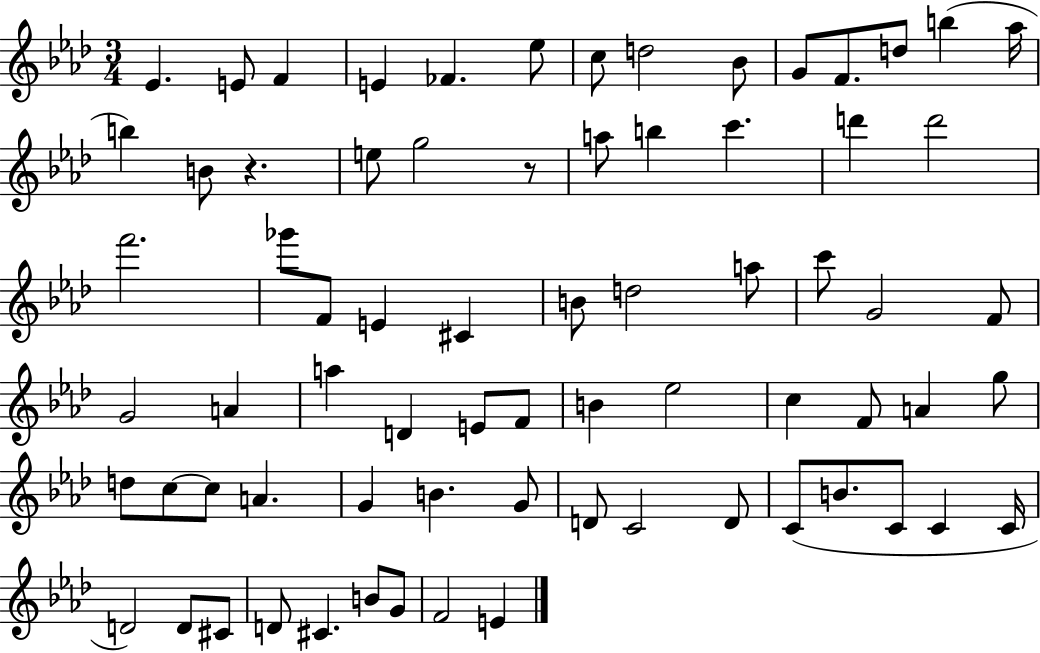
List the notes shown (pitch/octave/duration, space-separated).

Eb4/q. E4/e F4/q E4/q Fb4/q. Eb5/e C5/e D5/h Bb4/e G4/e F4/e. D5/e B5/q Ab5/s B5/q B4/e R/q. E5/e G5/h R/e A5/e B5/q C6/q. D6/q D6/h F6/h. Gb6/e F4/e E4/q C#4/q B4/e D5/h A5/e C6/e G4/h F4/e G4/h A4/q A5/q D4/q E4/e F4/e B4/q Eb5/h C5/q F4/e A4/q G5/e D5/e C5/e C5/e A4/q. G4/q B4/q. G4/e D4/e C4/h D4/e C4/e B4/e. C4/e C4/q C4/s D4/h D4/e C#4/e D4/e C#4/q. B4/e G4/e F4/h E4/q